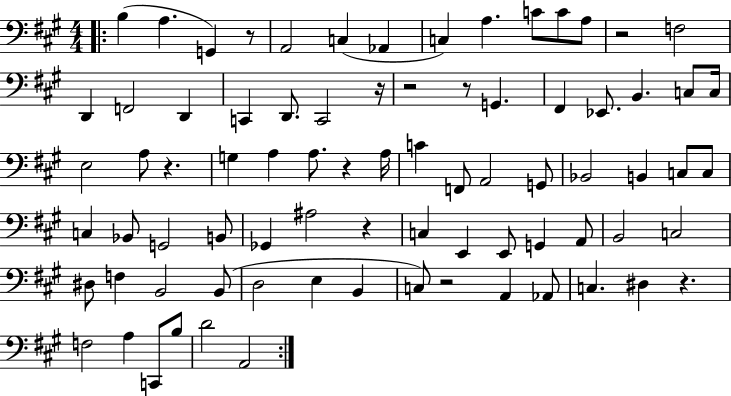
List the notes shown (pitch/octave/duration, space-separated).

B3/q A3/q. G2/q R/e A2/h C3/q Ab2/q C3/q A3/q. C4/e C4/e A3/e R/h F3/h D2/q F2/h D2/q C2/q D2/e. C2/h R/s R/h R/e G2/q. F#2/q Eb2/e. B2/q. C3/e C3/s E3/h A3/e R/q. G3/q A3/q A3/e. R/q A3/s C4/q F2/e A2/h G2/e Bb2/h B2/q C3/e C3/e C3/q Bb2/e G2/h B2/e Gb2/q A#3/h R/q C3/q E2/q E2/e G2/q A2/e B2/h C3/h D#3/e F3/q B2/h B2/e D3/h E3/q B2/q C3/e R/h A2/q Ab2/e C3/q. D#3/q R/q. F3/h A3/q C2/e B3/e D4/h A2/h